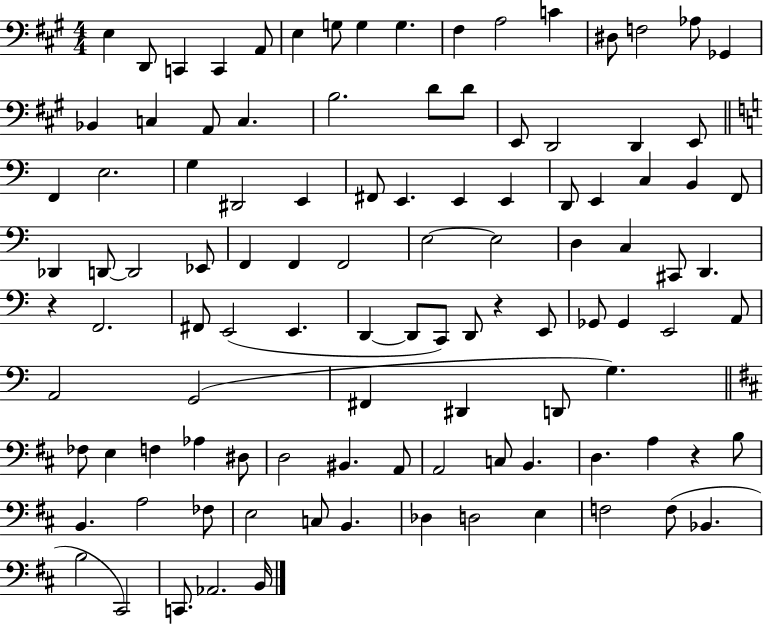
{
  \clef bass
  \numericTimeSignature
  \time 4/4
  \key a \major
  e4 d,8 c,4 c,4 a,8 | e4 g8 g4 g4. | fis4 a2 c'4 | dis8 f2 aes8 ges,4 | \break bes,4 c4 a,8 c4. | b2. d'8 d'8 | e,8 d,2 d,4 e,8 | \bar "||" \break \key c \major f,4 e2. | g4 dis,2 e,4 | fis,8 e,4. e,4 e,4 | d,8 e,4 c4 b,4 f,8 | \break des,4 d,8~ d,2 ees,8 | f,4 f,4 f,2 | e2~ e2 | d4 c4 cis,8 d,4. | \break r4 f,2. | fis,8 e,2( e,4. | d,4~ d,8 c,8) d,8 r4 e,8 | ges,8 ges,4 e,2 a,8 | \break a,2 g,2( | fis,4 dis,4 d,8 g4.) | \bar "||" \break \key d \major fes8 e4 f4 aes4 dis8 | d2 bis,4. a,8 | a,2 c8 b,4. | d4. a4 r4 b8 | \break b,4. a2 fes8 | e2 c8 b,4. | des4 d2 e4 | f2 f8( bes,4. | \break b2 cis,2) | c,8. aes,2. b,16 | \bar "|."
}